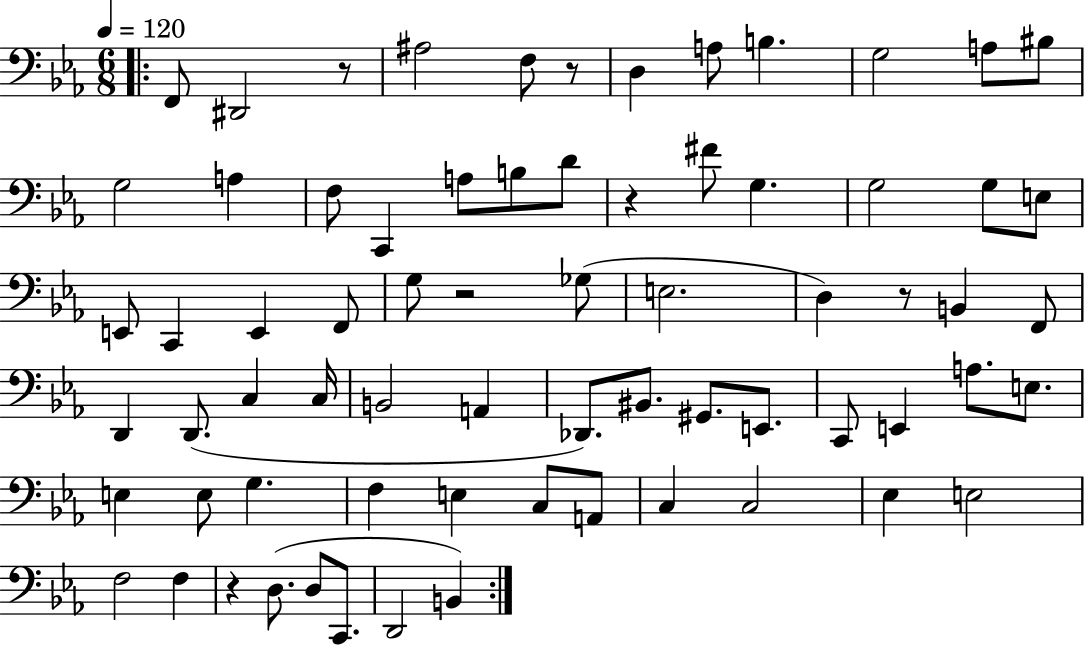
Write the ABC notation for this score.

X:1
T:
M:6/8
L:1/8
Q:1/4=120
K:Eb clef=bass
|: F,, ^D,,4 z | ^A,4 F, z | D,2 =A, =B,3 | G,4 =A, ^B, |
G,4 =A,2 | F, C,,2 =A, =B, D | z2 ^F G,3 | G,4 G, =E, |
=E,, C,,2 =E,,2 F,, | G, z4 (_G, | =E,6 | D,2) z =B,,2 F,, |
D,,2 (D,,3/2 C,2 C,/2 | =B,,4 =A,,2 | _D,,3/2) ^B,,3/2 ^G,,3/2 =E,,3/2 | C,, =E,,2 =A,3/2 =E,3/2 |
=E,2 =E, G,3 | F,2 =E,2 C, =A,, | C,2 C,4 | E,2 =E,4 |
F,4 F,2 | z2 (D,3/2 D, C,,3/2 | D,,4 =B,,2) :|